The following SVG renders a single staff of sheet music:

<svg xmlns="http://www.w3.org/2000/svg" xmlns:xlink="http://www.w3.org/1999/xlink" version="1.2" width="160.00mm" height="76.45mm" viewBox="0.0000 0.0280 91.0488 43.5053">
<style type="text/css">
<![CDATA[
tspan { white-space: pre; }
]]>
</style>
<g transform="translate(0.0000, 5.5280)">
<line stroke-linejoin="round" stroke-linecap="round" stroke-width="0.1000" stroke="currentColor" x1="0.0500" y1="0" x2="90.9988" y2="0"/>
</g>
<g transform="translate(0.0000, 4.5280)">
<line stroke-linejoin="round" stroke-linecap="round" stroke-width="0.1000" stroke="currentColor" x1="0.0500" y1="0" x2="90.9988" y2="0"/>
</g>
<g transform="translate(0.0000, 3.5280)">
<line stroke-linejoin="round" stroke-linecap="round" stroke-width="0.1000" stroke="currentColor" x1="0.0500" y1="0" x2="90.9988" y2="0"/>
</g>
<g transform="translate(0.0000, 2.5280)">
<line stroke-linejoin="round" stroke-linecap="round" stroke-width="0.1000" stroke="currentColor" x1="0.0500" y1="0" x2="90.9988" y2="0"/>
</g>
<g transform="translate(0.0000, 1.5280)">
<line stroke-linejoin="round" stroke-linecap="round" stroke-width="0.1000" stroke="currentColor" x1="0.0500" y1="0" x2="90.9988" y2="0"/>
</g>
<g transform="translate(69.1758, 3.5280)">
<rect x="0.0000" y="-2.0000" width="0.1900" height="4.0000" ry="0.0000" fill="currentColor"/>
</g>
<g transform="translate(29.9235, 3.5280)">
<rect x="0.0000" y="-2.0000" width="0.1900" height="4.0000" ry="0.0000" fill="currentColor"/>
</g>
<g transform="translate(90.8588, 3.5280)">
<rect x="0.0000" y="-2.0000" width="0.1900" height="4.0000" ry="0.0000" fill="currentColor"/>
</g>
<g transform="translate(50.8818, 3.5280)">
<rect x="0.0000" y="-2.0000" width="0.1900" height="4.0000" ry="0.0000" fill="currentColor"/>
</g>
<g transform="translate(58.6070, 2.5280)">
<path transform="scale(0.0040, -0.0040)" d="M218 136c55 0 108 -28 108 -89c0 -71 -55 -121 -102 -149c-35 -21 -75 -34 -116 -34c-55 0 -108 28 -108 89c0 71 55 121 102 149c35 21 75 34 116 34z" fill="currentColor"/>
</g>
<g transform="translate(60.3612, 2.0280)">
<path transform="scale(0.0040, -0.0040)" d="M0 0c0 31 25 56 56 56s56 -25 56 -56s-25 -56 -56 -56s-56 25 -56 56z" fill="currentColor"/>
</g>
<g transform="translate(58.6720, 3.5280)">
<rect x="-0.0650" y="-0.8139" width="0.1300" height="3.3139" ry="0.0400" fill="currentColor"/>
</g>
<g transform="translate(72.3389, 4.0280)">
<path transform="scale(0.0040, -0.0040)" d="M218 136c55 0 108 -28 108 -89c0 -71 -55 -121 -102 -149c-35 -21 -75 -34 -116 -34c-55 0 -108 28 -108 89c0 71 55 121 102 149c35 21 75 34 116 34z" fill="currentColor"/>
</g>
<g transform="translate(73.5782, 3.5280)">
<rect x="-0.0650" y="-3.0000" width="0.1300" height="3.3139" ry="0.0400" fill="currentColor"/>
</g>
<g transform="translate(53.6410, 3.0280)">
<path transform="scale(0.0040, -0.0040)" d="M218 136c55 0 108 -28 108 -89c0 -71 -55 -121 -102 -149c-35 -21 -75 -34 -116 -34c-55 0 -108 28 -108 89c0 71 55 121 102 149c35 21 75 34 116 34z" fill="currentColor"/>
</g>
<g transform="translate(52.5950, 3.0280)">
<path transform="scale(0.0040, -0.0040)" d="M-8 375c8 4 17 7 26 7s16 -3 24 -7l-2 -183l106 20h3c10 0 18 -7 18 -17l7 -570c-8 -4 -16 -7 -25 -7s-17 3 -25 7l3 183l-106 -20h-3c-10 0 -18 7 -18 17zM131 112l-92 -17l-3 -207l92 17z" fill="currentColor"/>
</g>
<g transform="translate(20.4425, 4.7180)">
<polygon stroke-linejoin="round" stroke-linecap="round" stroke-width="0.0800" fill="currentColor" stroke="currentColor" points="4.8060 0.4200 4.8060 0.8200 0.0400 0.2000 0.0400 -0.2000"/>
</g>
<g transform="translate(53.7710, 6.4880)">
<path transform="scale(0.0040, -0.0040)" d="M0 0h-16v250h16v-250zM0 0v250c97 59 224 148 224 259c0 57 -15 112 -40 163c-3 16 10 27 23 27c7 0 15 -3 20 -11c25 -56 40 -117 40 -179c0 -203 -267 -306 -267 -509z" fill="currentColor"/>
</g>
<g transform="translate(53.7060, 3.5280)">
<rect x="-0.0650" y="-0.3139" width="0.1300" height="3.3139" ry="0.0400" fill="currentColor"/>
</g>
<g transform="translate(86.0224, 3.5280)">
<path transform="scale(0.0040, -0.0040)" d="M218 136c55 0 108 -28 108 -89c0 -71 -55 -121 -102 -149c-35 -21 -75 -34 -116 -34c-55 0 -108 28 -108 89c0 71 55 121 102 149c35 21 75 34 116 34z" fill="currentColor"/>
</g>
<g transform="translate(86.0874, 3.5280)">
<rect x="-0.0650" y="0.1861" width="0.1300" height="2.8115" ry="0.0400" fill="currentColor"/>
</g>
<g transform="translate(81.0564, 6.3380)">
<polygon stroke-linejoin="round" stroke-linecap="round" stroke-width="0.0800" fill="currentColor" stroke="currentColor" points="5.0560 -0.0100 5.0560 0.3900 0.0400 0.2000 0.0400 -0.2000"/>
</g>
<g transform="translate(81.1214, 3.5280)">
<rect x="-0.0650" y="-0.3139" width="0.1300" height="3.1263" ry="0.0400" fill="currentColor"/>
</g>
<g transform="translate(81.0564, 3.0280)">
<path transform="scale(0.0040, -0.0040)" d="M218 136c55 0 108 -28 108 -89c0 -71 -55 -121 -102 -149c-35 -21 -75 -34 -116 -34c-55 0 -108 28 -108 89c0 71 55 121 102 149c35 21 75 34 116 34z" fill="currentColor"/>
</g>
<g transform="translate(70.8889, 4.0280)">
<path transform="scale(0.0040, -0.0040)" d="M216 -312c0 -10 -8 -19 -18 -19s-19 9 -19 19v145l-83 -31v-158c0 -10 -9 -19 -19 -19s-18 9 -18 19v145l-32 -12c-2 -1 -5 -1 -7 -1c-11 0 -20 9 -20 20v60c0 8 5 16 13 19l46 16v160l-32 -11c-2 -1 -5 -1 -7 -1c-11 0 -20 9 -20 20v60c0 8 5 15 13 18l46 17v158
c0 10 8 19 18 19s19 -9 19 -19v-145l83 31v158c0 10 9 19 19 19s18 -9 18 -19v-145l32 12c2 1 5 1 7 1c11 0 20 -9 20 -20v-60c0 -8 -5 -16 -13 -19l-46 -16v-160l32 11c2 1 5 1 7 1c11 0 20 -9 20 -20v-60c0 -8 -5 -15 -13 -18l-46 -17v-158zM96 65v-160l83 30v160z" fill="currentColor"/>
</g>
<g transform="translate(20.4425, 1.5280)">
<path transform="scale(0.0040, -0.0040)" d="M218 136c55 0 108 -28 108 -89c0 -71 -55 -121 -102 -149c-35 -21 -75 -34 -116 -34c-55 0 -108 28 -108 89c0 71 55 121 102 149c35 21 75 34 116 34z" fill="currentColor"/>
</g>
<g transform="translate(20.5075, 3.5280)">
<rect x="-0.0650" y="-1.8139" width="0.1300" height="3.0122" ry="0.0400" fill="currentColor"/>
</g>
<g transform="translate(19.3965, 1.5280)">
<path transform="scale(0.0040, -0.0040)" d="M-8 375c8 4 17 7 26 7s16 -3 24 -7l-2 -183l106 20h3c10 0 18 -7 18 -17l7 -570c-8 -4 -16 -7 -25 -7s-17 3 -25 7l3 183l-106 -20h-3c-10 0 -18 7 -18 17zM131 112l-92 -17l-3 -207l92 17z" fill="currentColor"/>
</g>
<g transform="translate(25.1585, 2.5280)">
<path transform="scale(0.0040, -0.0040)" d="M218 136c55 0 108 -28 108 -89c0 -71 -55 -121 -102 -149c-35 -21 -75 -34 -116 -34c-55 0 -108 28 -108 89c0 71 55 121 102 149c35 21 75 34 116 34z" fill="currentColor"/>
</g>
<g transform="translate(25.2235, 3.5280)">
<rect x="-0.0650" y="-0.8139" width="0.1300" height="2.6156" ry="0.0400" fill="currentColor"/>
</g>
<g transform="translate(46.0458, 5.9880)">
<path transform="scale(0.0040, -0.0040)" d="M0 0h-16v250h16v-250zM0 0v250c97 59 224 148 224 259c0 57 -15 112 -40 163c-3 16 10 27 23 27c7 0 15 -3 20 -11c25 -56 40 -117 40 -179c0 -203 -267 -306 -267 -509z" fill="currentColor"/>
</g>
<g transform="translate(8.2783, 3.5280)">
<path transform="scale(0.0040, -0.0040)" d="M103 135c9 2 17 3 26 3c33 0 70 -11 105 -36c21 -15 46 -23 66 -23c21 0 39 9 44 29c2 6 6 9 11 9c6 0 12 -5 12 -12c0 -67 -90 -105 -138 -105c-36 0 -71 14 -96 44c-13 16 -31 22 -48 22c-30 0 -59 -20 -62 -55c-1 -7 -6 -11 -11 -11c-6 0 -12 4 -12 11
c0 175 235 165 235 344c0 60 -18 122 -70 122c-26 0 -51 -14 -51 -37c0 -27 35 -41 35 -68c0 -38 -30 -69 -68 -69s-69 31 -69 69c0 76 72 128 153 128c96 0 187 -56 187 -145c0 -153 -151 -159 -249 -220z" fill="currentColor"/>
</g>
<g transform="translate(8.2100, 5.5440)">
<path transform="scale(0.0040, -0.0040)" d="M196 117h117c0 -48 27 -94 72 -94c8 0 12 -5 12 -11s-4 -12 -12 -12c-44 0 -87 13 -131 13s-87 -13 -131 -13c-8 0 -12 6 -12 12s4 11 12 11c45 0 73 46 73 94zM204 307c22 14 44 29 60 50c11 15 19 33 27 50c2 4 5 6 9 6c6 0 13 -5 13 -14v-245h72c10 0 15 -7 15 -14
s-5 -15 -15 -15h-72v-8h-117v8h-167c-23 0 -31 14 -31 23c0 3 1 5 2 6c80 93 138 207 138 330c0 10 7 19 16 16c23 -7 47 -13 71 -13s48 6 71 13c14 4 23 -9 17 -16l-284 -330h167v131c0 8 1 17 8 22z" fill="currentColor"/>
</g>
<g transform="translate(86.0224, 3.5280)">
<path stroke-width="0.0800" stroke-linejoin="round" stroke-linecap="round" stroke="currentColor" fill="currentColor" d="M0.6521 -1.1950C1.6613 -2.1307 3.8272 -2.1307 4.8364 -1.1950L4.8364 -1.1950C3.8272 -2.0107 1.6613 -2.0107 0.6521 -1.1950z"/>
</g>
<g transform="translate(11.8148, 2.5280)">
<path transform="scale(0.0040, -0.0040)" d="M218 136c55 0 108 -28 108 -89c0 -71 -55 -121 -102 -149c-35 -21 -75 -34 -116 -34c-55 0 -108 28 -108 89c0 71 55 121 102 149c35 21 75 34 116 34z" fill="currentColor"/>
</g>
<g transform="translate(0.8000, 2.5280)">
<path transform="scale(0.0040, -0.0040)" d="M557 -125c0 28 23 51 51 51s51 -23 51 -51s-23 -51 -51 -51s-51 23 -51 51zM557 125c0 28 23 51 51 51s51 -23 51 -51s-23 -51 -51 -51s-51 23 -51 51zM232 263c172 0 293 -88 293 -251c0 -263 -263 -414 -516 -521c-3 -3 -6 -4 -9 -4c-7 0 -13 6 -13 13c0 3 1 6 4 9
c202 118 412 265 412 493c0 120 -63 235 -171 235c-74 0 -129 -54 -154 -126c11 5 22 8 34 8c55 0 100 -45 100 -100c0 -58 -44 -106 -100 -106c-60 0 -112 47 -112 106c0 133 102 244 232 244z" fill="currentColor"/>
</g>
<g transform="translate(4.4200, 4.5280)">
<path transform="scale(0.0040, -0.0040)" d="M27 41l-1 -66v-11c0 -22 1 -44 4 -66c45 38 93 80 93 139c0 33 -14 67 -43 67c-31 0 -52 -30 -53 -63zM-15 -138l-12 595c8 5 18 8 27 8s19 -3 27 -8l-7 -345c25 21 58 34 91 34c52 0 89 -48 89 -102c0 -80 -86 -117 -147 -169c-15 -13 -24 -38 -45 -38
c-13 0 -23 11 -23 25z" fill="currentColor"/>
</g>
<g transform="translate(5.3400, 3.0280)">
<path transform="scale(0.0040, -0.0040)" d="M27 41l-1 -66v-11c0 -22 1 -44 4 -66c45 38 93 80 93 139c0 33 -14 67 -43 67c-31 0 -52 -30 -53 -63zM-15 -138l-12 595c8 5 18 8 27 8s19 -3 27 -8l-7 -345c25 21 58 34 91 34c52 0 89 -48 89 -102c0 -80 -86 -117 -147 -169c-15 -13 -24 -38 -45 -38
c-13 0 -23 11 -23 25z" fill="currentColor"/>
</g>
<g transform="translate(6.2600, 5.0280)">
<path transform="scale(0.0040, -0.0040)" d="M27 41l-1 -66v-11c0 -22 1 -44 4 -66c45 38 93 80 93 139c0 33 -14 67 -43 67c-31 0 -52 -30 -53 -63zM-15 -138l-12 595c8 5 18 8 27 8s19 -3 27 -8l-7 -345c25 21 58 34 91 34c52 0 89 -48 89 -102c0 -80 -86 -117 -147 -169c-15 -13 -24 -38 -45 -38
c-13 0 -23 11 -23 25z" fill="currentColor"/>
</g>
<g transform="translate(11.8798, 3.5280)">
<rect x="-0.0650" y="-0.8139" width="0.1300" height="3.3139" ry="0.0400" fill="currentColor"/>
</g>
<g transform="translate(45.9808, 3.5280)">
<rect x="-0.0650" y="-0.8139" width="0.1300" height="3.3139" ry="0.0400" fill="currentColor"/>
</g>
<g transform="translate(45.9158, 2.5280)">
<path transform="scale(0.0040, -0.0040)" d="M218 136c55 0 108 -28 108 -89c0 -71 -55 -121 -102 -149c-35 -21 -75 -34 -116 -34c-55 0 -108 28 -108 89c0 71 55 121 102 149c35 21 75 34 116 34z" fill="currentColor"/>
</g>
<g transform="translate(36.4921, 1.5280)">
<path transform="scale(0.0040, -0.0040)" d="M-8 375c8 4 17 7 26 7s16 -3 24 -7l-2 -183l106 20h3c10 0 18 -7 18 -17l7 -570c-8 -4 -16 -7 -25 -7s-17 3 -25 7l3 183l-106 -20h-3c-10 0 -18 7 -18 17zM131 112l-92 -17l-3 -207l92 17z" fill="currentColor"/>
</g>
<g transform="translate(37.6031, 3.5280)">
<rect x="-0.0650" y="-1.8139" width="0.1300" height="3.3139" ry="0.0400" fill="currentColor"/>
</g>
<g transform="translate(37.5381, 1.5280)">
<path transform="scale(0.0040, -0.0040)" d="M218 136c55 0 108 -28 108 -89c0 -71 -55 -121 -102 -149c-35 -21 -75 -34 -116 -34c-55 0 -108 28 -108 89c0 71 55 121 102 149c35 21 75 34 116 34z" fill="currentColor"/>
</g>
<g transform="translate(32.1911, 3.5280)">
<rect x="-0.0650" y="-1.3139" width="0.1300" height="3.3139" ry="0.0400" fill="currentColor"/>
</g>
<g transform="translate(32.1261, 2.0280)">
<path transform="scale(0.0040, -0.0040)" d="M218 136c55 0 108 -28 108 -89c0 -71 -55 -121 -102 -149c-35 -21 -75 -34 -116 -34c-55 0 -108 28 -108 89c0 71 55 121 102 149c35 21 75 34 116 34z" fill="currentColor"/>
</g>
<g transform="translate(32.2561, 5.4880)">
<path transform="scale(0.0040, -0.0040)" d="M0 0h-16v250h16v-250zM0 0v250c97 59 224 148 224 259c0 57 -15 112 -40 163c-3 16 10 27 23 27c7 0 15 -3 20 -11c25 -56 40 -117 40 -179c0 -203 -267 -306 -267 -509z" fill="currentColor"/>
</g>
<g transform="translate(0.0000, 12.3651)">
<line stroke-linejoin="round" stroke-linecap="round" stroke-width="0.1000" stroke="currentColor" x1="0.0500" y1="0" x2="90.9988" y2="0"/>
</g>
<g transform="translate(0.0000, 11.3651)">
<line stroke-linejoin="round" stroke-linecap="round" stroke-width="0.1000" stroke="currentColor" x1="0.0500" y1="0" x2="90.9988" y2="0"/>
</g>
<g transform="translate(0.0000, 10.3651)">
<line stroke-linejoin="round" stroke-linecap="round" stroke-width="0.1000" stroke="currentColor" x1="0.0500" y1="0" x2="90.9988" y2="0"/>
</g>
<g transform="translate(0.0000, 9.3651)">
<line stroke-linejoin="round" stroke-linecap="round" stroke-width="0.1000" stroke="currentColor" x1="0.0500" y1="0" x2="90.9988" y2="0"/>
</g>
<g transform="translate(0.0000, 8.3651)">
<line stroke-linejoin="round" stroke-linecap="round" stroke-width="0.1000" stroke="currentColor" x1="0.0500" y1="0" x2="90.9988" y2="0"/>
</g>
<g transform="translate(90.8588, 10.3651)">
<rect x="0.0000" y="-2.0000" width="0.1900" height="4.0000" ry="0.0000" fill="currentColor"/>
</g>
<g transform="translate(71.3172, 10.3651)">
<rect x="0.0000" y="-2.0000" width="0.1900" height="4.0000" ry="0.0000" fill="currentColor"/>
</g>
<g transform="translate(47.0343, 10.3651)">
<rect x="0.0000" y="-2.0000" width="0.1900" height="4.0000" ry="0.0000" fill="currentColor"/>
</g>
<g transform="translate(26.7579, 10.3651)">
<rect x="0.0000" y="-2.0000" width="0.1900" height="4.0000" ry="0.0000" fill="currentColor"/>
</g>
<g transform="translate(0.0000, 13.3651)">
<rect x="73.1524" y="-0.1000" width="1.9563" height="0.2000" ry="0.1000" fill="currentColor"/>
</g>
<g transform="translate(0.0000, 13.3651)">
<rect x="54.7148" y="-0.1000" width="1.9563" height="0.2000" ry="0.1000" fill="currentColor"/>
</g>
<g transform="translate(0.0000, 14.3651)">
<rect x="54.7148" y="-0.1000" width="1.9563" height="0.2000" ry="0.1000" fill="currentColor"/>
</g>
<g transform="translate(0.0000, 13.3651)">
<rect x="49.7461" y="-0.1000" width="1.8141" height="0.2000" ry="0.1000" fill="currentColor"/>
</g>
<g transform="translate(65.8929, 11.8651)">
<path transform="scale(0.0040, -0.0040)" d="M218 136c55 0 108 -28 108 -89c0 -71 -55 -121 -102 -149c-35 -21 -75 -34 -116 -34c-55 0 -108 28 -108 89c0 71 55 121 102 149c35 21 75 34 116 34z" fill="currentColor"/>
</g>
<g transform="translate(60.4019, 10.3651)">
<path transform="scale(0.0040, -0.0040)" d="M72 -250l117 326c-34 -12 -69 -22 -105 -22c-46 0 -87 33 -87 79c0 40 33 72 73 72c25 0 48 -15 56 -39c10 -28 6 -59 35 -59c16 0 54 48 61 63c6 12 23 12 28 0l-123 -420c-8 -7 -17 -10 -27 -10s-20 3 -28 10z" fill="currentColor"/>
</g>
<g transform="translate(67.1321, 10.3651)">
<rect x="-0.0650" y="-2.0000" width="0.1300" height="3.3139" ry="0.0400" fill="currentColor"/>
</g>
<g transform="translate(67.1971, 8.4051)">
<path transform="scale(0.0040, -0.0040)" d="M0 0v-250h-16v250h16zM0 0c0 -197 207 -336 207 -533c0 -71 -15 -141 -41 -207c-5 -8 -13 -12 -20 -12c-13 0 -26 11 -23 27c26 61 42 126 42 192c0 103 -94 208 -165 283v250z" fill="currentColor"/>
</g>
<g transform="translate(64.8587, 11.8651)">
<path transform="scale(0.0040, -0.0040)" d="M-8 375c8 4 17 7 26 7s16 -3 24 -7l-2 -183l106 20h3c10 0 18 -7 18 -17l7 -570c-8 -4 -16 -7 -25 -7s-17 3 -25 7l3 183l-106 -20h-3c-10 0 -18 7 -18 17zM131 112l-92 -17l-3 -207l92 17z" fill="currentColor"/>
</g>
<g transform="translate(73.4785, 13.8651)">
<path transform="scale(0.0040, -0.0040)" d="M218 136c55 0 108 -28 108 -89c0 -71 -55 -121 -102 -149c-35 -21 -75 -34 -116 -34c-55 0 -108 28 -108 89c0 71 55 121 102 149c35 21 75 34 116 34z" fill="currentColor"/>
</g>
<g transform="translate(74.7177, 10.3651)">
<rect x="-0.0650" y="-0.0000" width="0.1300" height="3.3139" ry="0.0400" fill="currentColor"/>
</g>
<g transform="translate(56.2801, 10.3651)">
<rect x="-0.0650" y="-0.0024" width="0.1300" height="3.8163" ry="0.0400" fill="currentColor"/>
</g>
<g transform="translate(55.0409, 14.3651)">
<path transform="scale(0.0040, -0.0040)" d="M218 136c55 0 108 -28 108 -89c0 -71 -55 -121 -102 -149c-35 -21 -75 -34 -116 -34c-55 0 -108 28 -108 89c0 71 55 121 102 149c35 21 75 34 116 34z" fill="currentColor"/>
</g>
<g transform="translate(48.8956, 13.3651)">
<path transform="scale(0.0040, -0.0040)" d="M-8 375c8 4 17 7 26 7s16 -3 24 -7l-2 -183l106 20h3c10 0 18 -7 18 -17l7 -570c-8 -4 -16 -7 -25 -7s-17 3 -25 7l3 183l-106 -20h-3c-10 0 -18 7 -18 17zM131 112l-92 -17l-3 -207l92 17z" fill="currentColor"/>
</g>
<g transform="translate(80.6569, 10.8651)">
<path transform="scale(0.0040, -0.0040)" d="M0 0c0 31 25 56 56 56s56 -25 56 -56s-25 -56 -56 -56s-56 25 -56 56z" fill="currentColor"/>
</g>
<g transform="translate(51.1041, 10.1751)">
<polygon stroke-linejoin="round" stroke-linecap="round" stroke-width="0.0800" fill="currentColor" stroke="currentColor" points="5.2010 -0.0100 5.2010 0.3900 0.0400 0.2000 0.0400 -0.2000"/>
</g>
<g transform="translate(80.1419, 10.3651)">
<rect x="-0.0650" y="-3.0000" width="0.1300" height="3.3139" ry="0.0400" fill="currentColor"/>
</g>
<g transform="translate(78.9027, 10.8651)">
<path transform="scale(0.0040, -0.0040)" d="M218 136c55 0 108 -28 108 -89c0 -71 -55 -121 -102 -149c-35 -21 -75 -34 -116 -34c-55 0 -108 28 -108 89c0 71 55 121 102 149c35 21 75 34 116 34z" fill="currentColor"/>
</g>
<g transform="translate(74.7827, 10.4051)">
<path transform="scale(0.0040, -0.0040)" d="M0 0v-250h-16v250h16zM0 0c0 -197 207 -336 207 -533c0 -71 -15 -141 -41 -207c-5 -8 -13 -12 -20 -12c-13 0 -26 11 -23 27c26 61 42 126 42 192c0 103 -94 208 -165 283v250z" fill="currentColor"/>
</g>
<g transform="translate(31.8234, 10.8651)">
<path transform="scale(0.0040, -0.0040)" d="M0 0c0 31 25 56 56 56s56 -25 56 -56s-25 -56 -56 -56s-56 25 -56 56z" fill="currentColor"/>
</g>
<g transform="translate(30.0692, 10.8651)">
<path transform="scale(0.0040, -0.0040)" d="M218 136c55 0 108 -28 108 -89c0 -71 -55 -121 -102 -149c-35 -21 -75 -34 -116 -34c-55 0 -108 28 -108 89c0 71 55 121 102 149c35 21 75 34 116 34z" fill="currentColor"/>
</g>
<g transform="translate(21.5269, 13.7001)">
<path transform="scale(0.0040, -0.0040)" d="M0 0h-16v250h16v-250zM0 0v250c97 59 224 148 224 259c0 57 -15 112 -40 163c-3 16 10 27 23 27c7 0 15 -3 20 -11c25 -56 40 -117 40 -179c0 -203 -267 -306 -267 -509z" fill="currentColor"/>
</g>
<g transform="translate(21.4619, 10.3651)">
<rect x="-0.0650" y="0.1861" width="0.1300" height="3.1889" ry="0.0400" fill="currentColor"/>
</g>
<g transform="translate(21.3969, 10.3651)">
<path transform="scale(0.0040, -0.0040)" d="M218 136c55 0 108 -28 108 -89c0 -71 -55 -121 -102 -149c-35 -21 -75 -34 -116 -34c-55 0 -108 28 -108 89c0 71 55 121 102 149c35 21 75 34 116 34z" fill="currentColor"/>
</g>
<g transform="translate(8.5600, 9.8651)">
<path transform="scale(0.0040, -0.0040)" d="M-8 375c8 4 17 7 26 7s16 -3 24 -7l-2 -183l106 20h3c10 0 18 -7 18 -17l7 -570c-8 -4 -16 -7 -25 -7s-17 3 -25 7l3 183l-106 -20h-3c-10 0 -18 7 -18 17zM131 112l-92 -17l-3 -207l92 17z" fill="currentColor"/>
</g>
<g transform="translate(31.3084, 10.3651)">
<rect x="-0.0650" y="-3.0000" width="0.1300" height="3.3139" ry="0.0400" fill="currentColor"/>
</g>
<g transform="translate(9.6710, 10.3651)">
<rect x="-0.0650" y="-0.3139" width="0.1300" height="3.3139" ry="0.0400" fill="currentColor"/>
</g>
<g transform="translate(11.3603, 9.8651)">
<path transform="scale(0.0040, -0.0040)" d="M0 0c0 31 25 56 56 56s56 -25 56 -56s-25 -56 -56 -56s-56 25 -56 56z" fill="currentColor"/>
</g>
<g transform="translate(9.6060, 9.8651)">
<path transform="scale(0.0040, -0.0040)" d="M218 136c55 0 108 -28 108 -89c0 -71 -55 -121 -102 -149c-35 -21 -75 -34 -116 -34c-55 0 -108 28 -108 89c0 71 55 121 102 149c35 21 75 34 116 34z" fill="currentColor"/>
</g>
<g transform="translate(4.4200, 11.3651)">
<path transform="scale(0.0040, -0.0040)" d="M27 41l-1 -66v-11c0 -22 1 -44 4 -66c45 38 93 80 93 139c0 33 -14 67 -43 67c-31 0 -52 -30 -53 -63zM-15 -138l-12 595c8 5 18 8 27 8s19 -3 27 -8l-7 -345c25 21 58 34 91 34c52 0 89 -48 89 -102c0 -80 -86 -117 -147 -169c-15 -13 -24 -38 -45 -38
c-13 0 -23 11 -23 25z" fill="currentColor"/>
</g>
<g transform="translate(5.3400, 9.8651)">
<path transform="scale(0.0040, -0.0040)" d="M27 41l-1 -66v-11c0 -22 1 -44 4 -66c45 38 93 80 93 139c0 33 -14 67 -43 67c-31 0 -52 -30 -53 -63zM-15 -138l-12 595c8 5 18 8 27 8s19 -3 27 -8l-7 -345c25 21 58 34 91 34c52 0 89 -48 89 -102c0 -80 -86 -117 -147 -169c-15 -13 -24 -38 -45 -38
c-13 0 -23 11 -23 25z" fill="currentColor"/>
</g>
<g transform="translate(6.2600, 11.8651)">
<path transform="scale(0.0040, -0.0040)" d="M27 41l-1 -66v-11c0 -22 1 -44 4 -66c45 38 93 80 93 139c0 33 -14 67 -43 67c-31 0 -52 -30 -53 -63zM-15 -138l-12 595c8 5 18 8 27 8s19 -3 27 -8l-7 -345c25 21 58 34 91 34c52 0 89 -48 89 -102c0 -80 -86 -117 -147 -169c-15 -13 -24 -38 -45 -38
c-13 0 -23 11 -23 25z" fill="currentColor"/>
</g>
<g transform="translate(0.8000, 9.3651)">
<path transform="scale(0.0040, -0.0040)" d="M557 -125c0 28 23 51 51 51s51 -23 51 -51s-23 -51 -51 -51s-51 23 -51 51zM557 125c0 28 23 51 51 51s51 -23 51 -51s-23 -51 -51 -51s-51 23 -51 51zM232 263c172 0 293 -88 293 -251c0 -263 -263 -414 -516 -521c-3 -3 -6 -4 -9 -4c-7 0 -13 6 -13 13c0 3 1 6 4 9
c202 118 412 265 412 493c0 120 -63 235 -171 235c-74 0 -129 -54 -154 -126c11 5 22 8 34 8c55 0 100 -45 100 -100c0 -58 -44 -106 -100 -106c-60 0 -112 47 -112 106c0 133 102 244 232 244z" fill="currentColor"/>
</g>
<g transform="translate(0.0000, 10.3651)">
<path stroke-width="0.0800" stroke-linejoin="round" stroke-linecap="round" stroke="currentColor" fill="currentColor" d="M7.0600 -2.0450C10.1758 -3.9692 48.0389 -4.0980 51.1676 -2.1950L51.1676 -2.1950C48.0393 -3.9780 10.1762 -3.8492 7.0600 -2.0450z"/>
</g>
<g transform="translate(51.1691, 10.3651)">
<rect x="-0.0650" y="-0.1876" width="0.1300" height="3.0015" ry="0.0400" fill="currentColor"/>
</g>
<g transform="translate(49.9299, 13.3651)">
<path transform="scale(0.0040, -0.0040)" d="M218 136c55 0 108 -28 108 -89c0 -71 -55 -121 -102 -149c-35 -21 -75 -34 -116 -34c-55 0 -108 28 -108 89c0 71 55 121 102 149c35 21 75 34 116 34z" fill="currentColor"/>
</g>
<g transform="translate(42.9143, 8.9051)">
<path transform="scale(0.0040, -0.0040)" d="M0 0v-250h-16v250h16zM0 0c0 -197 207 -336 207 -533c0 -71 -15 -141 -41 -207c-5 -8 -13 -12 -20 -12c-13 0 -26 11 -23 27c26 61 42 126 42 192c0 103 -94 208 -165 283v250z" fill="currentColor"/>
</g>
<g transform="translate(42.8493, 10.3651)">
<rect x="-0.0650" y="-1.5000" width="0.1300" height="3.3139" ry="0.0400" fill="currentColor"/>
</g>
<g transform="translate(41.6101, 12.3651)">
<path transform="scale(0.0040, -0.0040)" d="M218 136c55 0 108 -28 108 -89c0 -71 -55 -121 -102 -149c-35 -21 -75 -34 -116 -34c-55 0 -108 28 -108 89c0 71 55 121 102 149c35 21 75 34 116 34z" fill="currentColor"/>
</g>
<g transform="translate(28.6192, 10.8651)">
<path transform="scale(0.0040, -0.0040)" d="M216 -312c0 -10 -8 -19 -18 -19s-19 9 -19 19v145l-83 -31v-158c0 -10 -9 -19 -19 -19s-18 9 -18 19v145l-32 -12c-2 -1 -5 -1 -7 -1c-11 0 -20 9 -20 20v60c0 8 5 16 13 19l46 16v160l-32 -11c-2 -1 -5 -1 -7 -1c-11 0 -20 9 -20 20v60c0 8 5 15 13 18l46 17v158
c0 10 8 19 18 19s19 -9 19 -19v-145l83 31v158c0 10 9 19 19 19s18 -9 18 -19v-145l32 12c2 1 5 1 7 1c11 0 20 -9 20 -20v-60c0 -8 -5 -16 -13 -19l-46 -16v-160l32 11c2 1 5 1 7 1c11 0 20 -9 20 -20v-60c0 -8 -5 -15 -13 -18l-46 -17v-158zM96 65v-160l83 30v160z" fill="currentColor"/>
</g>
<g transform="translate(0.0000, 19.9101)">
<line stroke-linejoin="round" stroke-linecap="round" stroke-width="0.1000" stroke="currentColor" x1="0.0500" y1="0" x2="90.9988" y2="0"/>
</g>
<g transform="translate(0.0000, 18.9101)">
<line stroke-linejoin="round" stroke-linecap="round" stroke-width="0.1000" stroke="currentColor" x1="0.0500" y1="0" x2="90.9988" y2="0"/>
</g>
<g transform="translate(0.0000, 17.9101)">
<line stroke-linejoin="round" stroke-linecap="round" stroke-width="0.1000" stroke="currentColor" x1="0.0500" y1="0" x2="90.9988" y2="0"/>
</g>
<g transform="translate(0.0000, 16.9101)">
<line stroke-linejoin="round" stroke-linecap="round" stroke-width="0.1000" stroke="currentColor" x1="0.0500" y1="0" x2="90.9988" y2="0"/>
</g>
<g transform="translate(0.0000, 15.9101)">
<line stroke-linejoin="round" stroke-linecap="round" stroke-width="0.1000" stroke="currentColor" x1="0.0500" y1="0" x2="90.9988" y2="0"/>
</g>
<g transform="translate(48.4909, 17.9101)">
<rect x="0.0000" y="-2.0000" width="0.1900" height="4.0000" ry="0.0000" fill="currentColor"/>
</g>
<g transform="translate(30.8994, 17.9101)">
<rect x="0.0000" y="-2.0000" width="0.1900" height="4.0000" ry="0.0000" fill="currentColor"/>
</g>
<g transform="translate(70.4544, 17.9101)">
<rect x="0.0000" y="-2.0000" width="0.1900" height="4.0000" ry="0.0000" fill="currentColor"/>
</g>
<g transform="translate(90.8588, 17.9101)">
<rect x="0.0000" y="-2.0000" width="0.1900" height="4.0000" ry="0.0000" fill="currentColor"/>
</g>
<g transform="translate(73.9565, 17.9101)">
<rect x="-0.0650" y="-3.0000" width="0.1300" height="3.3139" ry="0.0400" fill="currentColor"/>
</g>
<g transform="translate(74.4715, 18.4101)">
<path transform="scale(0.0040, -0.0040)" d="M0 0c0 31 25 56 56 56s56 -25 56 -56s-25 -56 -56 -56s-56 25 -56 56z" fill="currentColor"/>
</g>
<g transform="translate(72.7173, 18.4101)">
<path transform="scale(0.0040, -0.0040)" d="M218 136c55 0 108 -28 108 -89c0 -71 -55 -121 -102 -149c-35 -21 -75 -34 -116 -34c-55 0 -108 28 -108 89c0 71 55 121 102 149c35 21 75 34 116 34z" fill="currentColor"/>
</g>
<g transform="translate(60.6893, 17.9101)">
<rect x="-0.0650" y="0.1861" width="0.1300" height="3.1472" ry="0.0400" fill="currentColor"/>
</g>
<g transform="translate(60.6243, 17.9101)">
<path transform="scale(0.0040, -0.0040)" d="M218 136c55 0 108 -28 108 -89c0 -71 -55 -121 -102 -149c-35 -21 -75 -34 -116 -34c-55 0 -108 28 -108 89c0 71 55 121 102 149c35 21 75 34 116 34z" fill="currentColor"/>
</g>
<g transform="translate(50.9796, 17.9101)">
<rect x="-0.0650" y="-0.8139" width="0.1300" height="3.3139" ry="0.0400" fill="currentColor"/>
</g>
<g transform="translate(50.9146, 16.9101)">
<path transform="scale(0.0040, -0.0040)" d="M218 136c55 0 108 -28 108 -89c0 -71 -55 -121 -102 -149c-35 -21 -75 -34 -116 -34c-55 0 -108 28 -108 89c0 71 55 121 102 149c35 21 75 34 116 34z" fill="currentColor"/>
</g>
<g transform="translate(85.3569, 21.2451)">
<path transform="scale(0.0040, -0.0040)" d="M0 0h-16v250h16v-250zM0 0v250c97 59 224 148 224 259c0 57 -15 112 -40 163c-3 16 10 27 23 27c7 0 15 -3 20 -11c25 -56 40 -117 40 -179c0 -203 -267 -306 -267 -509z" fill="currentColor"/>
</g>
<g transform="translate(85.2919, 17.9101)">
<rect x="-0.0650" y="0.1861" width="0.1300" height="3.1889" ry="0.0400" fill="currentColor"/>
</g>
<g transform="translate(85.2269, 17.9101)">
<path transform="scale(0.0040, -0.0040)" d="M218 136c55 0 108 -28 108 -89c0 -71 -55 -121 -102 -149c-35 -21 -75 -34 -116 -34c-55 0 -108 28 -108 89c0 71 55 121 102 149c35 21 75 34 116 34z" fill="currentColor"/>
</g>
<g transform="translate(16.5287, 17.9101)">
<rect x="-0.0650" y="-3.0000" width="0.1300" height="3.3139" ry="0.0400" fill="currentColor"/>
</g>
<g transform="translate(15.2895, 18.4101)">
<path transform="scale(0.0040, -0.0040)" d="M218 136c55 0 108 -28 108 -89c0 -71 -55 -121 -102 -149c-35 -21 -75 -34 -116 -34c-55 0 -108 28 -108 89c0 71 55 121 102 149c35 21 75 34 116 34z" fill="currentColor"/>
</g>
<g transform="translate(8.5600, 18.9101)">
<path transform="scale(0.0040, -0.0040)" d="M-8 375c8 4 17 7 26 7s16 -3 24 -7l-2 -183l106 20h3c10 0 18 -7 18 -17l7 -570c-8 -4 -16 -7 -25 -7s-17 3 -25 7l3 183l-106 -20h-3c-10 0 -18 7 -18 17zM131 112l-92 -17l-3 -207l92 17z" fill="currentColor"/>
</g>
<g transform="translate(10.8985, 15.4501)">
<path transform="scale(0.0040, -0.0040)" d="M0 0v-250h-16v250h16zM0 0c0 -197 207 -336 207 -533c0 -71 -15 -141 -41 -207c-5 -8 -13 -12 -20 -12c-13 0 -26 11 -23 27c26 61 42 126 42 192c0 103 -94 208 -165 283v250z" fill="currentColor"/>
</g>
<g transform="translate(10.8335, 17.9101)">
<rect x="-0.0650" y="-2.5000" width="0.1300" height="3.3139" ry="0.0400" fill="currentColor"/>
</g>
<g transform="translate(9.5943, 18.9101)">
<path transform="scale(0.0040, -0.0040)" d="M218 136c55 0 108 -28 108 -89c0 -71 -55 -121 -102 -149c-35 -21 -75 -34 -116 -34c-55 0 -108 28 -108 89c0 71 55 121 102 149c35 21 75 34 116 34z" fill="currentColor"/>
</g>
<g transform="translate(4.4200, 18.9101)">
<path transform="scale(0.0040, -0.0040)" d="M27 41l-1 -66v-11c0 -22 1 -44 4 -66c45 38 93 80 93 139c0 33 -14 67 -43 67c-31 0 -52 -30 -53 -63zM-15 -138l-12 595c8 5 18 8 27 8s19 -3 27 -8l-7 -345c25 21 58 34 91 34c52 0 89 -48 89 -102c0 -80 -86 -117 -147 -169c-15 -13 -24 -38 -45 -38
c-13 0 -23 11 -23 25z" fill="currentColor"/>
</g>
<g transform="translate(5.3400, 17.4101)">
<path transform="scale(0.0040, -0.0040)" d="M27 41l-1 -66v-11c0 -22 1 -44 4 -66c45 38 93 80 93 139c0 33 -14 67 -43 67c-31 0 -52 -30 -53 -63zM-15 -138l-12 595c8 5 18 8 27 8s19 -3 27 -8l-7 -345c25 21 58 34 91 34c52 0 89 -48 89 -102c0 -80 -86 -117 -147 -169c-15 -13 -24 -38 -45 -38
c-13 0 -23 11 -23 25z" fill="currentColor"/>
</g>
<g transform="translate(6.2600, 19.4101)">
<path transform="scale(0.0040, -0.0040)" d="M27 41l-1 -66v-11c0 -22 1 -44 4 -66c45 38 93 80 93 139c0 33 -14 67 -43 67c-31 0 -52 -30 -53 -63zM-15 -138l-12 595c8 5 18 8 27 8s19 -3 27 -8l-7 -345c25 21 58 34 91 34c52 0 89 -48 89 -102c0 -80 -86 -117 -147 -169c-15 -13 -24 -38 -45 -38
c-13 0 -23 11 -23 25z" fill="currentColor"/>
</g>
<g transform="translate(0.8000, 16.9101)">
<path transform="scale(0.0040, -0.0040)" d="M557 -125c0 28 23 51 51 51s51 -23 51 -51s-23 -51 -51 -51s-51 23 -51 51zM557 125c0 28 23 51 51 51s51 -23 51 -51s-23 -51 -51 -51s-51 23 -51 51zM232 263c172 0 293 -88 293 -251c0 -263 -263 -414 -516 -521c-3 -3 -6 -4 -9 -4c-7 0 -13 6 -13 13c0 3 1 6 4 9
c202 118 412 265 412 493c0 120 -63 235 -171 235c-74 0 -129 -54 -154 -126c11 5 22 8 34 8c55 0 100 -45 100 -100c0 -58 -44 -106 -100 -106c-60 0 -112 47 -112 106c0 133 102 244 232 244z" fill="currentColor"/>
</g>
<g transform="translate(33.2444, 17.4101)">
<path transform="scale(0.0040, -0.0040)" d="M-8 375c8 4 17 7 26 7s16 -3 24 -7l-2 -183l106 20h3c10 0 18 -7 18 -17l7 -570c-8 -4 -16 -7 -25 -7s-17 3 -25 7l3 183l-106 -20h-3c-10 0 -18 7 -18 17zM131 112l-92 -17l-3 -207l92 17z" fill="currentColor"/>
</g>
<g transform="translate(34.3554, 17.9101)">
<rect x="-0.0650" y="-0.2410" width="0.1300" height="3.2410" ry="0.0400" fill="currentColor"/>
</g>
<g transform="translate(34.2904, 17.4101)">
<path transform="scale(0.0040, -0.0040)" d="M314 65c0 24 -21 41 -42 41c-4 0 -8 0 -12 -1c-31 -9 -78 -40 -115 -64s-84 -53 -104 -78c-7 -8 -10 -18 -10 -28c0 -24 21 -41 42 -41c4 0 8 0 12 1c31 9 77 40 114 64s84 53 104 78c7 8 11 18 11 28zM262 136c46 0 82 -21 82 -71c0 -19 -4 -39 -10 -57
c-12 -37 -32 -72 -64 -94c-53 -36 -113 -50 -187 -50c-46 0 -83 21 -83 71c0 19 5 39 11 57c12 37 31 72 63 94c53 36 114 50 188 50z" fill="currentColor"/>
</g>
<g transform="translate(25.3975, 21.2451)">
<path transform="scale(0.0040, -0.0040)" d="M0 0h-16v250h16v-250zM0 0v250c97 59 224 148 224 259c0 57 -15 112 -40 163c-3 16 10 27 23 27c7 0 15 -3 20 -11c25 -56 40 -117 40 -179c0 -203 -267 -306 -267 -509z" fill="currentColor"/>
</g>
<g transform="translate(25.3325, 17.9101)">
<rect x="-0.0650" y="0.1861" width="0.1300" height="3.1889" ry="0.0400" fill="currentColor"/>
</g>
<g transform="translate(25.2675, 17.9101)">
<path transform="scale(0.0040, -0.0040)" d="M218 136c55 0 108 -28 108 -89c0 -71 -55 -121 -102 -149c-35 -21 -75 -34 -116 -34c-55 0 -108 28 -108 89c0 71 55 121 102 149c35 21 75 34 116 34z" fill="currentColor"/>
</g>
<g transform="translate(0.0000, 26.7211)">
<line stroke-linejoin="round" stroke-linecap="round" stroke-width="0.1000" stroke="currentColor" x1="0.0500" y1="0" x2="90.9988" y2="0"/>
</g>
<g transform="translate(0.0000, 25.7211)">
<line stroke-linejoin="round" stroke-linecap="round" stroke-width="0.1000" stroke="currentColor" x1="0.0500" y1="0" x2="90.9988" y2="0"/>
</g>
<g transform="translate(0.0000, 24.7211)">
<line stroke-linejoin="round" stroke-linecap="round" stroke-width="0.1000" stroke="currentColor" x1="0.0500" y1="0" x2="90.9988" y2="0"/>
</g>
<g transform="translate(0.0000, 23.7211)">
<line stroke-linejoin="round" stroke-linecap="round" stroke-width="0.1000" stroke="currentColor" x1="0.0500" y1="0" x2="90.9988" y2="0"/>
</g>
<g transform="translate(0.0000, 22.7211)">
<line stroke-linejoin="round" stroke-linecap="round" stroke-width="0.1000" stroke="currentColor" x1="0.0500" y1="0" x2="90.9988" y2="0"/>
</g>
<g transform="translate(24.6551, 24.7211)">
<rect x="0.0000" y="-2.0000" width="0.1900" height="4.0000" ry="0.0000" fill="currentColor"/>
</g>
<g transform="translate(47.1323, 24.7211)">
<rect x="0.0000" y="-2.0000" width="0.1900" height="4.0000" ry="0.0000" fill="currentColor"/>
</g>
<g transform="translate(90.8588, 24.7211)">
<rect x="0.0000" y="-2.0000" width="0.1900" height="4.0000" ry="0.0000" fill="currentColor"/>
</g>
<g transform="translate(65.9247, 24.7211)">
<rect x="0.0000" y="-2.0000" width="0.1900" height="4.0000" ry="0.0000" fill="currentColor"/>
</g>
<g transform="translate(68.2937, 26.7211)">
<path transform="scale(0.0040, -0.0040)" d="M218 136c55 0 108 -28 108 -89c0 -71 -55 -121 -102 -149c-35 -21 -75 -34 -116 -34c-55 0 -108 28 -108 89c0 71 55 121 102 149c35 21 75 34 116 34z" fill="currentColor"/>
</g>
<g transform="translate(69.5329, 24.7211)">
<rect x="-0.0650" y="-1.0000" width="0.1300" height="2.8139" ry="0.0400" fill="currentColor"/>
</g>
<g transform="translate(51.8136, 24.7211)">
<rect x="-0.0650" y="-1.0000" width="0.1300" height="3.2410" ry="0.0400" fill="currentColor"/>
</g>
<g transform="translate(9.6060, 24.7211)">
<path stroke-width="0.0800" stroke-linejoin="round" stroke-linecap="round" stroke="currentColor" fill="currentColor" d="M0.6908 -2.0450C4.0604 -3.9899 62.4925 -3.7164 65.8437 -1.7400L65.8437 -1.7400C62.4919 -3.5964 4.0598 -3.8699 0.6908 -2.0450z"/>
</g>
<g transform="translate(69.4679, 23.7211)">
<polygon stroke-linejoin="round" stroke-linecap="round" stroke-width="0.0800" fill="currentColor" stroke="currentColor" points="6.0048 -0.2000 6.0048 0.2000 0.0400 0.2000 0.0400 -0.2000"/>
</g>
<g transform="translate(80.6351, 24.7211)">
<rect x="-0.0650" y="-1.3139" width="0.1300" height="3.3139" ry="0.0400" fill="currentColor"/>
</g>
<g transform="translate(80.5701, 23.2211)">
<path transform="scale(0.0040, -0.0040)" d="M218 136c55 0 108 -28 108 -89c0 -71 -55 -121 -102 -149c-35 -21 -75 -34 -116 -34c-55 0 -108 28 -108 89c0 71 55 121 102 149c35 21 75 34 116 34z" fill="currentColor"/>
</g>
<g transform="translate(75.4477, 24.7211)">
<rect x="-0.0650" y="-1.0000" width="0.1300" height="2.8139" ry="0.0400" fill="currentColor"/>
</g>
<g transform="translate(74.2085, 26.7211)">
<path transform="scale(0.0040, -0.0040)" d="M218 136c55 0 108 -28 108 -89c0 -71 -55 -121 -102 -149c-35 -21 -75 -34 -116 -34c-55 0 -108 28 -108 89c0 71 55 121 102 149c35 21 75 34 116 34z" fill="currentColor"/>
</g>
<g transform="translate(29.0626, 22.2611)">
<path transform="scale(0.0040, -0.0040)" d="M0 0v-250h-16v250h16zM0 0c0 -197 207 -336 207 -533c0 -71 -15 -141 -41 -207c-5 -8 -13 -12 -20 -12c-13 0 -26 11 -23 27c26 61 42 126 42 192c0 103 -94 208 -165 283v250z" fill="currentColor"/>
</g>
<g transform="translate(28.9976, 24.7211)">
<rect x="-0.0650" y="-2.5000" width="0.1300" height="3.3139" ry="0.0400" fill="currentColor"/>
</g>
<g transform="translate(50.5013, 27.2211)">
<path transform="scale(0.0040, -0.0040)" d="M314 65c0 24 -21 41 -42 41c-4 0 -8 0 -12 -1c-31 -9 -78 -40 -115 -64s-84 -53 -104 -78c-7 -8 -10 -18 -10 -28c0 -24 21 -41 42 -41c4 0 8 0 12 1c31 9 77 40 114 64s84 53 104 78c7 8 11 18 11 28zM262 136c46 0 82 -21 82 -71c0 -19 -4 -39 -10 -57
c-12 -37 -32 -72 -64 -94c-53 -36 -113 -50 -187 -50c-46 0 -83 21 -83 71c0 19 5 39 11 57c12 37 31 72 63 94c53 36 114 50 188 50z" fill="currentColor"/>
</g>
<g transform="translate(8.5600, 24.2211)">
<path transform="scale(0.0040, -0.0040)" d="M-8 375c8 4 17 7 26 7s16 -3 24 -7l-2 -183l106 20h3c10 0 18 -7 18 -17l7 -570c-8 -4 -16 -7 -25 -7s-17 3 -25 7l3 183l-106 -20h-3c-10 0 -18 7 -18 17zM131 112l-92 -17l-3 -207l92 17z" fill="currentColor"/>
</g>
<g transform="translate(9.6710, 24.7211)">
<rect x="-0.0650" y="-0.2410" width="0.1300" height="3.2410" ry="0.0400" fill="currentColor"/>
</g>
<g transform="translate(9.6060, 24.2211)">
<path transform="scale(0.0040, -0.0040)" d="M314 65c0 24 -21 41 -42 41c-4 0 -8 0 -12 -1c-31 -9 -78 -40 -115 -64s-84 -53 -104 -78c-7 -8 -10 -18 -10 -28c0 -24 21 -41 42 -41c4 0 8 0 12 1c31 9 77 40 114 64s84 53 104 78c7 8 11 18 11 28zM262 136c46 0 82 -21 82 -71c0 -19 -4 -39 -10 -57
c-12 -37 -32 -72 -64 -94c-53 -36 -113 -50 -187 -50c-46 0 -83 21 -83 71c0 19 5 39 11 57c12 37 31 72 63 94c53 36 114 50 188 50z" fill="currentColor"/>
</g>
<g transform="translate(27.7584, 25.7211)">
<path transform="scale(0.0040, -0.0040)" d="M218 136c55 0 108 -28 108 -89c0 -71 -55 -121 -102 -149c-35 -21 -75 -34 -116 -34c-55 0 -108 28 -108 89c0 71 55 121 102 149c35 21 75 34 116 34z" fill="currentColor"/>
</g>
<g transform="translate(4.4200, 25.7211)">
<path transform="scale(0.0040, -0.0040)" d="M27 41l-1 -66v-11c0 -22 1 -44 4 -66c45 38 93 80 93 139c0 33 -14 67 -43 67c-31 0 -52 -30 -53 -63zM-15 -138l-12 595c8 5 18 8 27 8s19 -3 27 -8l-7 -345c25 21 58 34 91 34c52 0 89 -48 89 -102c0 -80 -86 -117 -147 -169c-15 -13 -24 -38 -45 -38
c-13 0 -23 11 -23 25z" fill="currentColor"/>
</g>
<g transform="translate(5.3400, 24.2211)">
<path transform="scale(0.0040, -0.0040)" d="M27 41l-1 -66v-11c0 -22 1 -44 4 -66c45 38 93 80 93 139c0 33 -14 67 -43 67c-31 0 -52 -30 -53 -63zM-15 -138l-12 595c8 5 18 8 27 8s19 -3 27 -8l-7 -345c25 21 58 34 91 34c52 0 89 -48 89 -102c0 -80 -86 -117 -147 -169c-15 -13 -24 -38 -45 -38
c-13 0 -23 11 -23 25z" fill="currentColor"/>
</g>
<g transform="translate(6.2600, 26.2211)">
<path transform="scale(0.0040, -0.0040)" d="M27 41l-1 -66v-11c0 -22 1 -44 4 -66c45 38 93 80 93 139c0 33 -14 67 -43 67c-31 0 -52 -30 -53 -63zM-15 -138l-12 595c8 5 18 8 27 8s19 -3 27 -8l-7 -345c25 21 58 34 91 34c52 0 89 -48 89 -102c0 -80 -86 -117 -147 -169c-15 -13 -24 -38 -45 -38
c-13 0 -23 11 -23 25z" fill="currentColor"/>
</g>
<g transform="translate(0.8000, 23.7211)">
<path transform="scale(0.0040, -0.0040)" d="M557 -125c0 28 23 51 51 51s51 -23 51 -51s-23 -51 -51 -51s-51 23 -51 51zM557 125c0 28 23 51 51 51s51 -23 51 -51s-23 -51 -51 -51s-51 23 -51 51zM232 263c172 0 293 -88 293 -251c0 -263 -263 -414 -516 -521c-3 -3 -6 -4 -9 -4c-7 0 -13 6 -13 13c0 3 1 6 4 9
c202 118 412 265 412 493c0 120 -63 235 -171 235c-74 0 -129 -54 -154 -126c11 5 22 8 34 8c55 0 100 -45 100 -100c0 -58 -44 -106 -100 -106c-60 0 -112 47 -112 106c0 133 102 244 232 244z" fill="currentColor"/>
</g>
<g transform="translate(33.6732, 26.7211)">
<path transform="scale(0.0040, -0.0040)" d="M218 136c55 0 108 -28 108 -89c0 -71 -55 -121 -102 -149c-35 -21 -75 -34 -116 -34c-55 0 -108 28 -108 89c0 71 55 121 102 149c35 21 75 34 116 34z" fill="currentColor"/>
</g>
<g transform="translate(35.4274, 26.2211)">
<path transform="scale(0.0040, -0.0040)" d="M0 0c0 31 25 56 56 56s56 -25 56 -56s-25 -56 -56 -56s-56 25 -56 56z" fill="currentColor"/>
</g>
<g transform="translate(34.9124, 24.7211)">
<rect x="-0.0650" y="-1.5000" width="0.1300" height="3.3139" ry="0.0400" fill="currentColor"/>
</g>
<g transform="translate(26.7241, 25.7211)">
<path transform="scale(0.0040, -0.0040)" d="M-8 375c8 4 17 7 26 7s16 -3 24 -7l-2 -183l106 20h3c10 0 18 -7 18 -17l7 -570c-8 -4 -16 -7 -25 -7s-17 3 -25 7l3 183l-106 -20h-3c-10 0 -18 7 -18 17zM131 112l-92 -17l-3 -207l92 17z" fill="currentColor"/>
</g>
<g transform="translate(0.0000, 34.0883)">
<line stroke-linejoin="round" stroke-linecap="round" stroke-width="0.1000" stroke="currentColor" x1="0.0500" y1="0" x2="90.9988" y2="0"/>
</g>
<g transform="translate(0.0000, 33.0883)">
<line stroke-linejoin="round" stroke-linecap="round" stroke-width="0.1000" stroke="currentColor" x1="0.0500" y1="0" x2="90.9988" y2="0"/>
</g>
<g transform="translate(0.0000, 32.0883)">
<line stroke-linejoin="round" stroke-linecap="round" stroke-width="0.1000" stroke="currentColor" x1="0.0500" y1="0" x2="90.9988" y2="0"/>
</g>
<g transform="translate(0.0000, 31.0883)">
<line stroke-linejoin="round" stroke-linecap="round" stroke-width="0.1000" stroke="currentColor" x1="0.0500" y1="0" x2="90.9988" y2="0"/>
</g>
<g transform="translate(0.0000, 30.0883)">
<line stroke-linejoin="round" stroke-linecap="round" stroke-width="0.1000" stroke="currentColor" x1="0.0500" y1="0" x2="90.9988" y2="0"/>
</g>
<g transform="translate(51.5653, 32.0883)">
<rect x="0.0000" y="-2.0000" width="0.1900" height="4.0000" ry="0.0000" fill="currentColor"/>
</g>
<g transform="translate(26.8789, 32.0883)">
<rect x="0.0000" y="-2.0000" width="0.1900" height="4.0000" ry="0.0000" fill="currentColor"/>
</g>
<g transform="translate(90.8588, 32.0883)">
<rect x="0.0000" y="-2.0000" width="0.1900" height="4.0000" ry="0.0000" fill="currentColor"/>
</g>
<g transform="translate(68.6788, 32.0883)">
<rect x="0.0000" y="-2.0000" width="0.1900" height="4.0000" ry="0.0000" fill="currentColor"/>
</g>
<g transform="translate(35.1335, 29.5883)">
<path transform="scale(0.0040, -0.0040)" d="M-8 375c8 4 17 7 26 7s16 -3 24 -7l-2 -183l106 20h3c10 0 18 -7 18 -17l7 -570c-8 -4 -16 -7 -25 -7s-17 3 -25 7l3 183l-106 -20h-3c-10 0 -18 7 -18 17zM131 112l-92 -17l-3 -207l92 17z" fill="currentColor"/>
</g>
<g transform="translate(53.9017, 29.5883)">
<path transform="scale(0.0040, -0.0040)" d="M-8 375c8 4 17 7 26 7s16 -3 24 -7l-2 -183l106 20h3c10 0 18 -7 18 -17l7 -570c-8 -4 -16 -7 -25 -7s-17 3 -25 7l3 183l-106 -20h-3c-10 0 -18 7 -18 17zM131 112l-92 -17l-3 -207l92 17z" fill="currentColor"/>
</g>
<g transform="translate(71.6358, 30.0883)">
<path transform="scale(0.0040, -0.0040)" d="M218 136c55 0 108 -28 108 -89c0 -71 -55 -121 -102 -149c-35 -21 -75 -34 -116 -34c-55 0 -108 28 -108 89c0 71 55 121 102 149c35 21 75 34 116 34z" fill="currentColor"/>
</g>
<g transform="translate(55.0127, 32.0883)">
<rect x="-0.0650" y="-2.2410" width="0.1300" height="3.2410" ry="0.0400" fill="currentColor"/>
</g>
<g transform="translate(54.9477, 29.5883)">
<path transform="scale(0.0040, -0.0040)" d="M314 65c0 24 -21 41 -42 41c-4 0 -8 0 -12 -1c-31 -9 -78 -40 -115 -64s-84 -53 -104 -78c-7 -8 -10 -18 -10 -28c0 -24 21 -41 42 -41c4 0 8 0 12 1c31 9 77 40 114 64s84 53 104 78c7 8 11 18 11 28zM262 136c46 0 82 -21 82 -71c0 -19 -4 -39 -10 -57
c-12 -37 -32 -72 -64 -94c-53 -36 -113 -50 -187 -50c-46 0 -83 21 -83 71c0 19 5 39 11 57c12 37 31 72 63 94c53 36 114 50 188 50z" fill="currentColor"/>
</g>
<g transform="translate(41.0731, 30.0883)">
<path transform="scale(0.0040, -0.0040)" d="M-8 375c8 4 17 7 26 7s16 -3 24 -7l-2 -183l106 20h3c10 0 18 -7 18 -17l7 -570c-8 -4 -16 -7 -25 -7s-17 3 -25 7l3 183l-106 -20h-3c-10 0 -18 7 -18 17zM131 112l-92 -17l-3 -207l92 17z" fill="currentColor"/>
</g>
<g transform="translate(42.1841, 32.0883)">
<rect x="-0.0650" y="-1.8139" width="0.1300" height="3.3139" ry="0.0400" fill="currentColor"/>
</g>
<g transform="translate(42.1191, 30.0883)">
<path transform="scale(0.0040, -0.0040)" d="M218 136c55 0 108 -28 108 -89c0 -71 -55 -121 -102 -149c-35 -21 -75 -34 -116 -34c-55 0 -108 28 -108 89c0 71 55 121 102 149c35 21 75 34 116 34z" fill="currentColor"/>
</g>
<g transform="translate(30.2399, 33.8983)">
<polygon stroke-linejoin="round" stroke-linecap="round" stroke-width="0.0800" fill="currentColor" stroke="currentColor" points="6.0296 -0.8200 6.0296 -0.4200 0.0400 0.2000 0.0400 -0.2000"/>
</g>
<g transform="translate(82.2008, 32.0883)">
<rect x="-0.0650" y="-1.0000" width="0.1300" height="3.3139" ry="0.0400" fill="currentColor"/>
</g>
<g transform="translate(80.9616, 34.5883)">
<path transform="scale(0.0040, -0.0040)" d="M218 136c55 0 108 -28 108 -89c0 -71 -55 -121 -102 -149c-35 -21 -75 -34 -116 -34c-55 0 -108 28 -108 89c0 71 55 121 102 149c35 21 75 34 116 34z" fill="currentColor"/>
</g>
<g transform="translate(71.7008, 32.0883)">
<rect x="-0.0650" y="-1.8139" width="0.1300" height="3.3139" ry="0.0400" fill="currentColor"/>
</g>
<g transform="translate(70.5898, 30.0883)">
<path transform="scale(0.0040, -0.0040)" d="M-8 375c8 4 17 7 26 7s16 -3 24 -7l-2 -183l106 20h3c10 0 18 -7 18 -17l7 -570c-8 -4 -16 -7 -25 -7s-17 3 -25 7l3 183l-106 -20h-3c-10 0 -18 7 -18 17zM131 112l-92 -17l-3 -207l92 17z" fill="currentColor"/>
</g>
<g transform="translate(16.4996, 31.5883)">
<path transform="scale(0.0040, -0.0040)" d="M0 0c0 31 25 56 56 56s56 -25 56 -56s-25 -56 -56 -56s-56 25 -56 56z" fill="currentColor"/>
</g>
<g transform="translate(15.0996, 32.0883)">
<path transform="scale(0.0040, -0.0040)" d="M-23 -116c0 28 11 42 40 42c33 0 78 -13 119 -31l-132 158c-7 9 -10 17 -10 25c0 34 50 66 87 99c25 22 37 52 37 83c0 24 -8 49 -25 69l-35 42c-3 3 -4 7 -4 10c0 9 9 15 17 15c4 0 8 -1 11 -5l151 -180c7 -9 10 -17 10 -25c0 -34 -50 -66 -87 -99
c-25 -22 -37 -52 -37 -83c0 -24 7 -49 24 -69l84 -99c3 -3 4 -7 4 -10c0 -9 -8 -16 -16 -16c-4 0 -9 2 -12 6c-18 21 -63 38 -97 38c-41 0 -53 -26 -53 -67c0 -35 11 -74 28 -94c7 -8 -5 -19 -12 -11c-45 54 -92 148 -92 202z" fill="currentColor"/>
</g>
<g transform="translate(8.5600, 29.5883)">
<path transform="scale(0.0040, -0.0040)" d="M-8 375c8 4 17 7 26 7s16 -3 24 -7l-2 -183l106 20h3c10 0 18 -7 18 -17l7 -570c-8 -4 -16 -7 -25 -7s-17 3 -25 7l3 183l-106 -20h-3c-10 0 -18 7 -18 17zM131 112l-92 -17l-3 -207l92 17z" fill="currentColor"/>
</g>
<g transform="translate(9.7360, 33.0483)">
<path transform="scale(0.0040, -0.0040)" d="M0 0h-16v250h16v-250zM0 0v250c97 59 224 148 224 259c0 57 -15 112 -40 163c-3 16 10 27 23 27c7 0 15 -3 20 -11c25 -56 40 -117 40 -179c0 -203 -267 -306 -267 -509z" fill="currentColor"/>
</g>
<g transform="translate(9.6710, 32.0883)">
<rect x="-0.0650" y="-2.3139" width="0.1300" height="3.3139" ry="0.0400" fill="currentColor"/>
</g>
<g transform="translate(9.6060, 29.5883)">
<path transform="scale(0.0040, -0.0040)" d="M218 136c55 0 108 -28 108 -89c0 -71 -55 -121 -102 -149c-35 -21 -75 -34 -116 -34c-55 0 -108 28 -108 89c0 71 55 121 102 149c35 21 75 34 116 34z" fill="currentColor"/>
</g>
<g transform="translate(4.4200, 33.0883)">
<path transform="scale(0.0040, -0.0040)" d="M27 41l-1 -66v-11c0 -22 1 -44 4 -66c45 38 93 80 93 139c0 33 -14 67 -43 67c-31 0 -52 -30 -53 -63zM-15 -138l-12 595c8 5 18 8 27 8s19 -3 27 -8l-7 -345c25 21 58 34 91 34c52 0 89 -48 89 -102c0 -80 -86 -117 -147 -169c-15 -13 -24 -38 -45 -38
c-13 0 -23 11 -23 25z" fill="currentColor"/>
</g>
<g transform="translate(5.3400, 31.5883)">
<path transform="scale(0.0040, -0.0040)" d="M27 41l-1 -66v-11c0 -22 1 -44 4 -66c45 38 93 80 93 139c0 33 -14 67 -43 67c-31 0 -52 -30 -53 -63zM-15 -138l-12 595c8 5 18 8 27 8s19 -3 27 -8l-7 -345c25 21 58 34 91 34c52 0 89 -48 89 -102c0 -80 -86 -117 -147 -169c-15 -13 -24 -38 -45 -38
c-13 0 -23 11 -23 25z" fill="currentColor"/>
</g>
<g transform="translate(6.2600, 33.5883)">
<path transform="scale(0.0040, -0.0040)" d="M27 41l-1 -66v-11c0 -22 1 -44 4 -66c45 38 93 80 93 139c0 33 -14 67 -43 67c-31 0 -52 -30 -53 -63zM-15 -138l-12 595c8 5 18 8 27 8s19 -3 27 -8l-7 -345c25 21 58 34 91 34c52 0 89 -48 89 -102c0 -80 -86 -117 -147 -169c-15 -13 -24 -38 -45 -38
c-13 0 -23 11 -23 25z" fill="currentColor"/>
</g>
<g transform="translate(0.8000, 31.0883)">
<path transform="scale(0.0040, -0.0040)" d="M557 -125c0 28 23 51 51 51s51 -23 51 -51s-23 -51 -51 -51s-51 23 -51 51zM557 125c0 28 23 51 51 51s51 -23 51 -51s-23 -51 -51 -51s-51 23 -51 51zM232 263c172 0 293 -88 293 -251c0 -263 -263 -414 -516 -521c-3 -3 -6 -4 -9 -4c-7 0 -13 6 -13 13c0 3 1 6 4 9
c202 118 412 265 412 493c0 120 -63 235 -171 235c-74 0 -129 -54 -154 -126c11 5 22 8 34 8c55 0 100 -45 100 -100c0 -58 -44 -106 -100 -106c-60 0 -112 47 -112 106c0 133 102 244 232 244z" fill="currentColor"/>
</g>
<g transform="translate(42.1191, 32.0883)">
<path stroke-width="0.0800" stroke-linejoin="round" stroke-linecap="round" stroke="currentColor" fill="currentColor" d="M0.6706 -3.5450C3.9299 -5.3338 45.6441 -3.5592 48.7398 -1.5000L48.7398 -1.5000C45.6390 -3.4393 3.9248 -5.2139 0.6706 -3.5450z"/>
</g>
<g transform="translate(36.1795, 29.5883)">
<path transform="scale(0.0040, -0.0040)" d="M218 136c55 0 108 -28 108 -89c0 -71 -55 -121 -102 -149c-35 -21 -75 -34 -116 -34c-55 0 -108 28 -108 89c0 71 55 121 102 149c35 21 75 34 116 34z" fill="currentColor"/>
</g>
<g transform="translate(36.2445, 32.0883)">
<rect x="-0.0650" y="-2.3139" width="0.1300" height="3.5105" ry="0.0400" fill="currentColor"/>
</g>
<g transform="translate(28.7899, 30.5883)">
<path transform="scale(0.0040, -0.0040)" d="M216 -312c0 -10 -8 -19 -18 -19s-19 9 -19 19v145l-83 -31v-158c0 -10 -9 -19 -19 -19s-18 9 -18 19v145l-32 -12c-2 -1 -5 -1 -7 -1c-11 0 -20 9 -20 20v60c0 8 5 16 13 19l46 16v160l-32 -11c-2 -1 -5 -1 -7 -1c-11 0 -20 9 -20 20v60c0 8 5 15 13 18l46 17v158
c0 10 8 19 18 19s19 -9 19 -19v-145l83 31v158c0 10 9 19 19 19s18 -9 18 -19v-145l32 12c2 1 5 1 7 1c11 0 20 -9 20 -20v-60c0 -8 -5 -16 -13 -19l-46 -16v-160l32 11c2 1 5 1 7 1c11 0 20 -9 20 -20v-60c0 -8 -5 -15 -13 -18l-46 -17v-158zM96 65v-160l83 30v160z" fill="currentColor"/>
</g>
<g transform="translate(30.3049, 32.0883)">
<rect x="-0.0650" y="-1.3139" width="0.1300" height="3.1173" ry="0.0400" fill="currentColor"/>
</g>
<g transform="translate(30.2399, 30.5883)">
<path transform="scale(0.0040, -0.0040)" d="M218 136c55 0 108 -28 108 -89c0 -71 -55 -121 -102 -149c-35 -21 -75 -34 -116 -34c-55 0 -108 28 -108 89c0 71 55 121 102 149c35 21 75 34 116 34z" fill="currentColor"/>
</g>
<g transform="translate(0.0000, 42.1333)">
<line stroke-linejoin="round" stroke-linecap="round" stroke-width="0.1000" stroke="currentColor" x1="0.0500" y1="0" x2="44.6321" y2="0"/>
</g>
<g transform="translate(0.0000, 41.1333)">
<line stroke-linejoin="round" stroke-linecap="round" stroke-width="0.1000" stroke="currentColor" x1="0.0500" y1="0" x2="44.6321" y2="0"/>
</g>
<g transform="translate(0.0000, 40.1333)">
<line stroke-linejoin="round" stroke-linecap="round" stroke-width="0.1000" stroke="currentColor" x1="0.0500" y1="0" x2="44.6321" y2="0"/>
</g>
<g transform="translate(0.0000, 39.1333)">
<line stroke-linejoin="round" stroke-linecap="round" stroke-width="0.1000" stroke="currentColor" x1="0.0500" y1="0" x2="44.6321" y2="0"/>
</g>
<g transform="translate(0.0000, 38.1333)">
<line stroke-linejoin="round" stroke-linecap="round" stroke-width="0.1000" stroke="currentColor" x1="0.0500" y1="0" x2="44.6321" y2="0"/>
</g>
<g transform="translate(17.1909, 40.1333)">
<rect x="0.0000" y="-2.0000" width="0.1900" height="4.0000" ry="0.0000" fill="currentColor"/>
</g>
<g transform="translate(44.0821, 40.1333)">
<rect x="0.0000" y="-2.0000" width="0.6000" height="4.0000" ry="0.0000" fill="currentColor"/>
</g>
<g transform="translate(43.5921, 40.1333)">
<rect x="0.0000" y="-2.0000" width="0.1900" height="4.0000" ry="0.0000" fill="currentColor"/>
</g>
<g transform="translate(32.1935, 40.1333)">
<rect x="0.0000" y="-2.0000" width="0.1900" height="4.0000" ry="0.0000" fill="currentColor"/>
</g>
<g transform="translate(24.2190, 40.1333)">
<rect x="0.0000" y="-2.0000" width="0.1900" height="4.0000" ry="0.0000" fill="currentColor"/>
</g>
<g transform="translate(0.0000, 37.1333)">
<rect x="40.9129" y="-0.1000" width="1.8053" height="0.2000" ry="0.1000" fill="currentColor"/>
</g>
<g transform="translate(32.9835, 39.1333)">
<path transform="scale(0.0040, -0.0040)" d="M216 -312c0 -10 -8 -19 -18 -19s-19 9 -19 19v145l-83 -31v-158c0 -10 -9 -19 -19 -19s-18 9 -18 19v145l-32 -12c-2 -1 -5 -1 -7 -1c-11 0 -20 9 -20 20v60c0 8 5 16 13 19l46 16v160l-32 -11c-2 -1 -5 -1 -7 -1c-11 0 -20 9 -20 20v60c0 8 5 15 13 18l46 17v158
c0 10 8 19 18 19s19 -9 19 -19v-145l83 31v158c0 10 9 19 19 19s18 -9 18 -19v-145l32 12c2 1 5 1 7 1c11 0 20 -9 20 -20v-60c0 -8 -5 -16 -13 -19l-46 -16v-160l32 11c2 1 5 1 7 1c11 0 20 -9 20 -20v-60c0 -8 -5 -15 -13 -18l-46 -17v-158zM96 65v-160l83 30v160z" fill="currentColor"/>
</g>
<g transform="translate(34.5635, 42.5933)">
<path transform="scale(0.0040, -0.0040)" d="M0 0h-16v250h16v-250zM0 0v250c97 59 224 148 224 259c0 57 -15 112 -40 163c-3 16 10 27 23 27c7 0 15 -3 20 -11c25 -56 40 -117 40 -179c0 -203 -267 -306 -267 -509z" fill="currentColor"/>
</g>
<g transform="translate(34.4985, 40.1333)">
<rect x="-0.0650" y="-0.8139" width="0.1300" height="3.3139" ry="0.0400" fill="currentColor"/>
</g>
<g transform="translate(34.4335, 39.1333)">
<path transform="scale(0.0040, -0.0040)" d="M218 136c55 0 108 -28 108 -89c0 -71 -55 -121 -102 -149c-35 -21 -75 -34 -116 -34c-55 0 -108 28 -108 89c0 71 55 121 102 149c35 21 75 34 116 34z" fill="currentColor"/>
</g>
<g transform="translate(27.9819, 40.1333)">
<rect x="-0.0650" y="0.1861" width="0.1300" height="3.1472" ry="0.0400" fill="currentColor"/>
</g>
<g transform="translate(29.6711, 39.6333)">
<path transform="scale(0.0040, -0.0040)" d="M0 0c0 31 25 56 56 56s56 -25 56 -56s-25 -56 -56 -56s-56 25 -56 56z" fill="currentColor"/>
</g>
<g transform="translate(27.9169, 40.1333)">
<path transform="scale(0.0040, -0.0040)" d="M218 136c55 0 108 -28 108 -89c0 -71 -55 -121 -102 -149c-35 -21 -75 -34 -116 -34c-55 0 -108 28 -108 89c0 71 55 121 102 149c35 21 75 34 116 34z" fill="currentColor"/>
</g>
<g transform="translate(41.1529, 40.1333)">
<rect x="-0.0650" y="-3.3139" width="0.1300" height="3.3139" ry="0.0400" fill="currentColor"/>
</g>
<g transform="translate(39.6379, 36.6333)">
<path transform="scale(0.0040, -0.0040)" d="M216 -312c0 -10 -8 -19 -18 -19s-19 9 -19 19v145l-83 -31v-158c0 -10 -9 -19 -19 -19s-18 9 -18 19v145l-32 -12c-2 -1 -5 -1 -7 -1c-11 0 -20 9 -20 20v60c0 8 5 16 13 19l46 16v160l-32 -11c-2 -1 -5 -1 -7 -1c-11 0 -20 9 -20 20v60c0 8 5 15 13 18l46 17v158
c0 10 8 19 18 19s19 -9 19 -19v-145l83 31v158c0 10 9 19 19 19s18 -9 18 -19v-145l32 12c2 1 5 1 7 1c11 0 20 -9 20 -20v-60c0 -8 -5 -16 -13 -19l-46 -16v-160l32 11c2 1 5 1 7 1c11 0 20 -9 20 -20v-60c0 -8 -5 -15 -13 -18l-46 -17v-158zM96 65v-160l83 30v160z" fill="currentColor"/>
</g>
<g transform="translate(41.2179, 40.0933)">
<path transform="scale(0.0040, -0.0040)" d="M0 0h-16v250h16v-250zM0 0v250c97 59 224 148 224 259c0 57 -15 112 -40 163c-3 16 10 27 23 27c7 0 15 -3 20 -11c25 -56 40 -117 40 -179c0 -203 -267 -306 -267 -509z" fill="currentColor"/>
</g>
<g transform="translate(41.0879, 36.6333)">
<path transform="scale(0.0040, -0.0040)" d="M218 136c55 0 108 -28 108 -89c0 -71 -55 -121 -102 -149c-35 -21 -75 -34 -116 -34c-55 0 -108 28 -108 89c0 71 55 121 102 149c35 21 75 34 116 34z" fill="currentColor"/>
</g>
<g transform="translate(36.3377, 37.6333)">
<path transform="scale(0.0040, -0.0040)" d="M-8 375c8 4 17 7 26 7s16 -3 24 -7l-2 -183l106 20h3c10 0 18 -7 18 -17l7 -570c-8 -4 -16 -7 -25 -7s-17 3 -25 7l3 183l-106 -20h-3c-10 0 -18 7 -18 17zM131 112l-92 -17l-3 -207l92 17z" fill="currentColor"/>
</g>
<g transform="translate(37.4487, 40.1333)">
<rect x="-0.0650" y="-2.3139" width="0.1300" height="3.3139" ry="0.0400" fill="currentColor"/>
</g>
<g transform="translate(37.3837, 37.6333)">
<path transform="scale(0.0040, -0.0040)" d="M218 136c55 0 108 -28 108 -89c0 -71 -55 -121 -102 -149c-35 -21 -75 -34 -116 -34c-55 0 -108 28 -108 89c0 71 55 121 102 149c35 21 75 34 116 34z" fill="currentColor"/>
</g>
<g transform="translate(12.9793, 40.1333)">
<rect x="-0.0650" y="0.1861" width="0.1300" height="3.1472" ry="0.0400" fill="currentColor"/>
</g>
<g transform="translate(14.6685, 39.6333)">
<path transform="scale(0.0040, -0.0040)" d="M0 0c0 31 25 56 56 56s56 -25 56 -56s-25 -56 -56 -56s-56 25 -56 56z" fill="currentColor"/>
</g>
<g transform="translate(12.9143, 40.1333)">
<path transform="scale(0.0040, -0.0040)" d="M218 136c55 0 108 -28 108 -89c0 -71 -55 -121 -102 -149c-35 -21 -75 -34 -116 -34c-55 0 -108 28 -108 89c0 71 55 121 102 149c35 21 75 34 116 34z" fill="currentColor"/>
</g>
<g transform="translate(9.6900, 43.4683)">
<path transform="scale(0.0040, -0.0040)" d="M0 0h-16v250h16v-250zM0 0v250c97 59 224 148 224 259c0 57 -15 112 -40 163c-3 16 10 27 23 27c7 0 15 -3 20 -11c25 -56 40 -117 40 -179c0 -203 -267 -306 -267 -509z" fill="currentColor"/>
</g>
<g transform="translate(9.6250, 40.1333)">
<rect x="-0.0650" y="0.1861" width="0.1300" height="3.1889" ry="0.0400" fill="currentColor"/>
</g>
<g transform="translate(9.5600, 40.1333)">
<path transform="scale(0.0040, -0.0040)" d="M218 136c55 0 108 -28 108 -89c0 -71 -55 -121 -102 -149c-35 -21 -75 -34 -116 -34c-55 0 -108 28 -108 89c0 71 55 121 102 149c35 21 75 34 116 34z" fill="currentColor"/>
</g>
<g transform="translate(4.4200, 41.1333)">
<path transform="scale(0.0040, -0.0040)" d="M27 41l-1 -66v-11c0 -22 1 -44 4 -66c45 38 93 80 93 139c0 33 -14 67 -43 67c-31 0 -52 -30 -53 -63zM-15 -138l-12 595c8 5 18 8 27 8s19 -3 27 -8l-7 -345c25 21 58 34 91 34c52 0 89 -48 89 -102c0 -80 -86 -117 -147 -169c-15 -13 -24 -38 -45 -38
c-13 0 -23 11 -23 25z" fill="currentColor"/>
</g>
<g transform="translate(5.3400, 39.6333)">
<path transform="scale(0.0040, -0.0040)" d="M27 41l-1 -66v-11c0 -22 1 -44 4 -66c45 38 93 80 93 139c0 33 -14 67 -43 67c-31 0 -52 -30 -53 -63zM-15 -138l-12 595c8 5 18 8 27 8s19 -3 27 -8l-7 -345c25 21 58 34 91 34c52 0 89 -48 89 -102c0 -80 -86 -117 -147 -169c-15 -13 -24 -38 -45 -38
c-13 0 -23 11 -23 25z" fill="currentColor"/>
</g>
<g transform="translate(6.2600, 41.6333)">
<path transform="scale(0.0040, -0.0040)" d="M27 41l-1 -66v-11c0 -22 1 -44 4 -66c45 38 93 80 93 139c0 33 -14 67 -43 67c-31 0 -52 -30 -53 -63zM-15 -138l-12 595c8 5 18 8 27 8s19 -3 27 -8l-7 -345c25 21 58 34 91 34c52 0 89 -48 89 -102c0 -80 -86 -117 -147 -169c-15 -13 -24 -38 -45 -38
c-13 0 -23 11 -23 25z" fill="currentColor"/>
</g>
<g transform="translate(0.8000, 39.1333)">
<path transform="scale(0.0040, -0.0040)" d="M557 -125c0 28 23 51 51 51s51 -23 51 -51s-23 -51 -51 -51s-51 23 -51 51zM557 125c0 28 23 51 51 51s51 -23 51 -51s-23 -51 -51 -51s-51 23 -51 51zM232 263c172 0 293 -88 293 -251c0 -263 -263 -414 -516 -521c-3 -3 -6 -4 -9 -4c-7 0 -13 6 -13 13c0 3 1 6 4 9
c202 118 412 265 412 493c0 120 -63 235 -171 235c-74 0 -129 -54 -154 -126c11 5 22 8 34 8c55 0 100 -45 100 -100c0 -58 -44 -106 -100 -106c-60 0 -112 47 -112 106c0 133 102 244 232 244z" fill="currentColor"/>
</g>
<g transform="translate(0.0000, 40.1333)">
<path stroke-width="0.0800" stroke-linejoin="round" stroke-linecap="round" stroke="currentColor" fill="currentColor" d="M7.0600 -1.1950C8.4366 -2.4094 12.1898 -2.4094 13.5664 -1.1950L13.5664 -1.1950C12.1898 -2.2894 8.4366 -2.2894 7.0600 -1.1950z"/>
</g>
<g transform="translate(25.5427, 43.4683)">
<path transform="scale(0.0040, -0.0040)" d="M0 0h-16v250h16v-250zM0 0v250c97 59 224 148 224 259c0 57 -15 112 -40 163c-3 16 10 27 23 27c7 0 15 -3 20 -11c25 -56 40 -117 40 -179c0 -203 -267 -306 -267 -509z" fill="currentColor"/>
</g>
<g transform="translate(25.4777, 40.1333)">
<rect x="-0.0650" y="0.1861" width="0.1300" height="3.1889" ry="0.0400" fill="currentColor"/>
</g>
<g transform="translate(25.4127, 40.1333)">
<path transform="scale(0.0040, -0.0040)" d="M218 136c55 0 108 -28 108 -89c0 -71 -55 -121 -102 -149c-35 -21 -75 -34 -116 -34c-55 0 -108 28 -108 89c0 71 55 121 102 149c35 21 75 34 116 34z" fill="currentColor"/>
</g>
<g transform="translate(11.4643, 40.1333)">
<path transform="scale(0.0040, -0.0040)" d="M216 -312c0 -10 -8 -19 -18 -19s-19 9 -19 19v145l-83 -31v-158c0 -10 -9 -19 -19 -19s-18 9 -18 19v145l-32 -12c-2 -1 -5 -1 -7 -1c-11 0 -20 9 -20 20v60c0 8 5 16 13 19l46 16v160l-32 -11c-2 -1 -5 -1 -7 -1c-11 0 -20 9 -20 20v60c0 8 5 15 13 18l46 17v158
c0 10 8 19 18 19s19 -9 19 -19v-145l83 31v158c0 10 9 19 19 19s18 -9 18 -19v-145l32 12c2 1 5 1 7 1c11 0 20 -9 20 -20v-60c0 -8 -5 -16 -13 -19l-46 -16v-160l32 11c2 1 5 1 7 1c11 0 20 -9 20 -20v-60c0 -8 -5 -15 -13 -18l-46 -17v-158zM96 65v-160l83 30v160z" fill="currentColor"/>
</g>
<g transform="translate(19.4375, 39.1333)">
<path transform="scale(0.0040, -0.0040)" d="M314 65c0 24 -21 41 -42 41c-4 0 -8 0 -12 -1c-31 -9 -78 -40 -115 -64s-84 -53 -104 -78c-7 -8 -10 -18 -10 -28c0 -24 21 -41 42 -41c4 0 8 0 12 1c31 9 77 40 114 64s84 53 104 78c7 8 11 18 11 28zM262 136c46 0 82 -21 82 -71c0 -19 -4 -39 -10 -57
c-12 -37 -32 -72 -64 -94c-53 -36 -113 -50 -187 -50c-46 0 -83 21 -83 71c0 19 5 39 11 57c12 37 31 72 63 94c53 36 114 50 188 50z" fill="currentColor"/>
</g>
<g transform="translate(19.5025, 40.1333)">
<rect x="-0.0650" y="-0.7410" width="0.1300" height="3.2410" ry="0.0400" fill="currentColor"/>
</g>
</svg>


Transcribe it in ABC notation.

X:1
T:
M:2/4
L:1/8
K:Eb clef=bass
F,2 =A, F, | G, =A,2 F, | =E, F,3 | ^C,2 E, (D, |
=E,3 D, | ^C,3 G,, | =E,,) C,, z =A,, | D,, C,3 |
=B,, C,2 D, | =E,4 | F,2 D,2 | C,3 D, |
(=E,4 | =B,, G,,3 | F,,4 | G,, G,,) G,2 |
=B, z3 | ^G, =B, (=A,2 | =B,4 | =A,2 F,,2 |
D, ^D,3) | F,4 | D, D,3 | ^F, =B,2 ^D |]